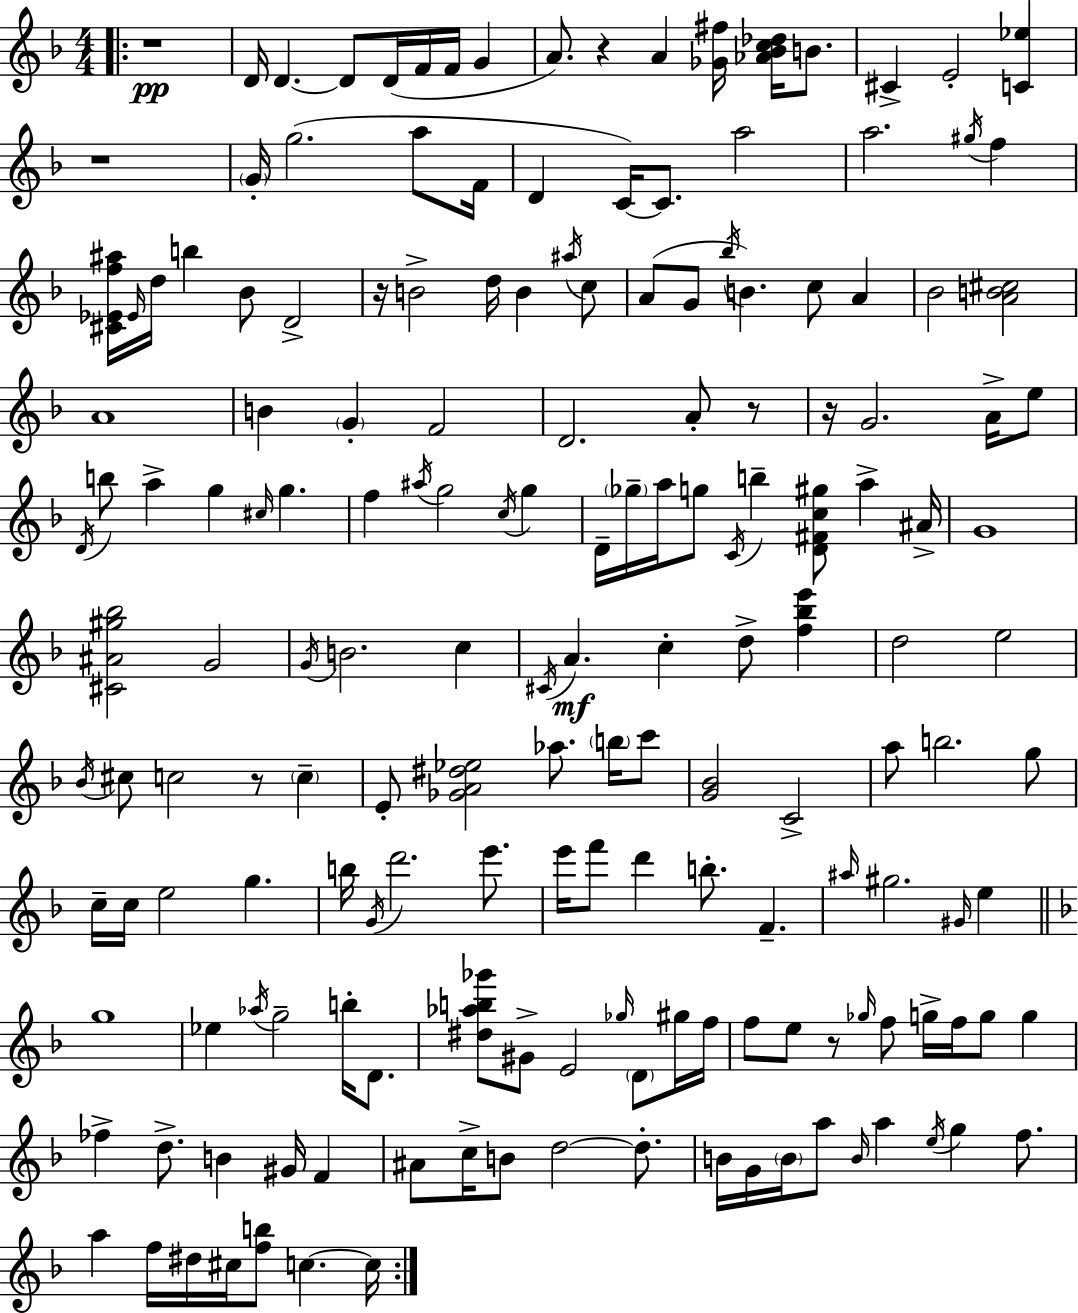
{
  \clef treble
  \numericTimeSignature
  \time 4/4
  \key d \minor
  \repeat volta 2 { \bar ".|:" r1\pp | d'16 d'4.~ d'8 d'16( f'16 f'16 g'4 | a'8.) r4 a'4 <ges' fis''>16 <aes' bes' c'' des''>16 b'8. | cis'4-> e'2-. <c' ees''>4 | \break r1 | \parenthesize g'16-. g''2.( a''8 f'16 | d'4 c'16~) c'8. a''2 | a''2. \acciaccatura { gis''16 } f''4 | \break <cis' ees' f'' ais''>16 \grace { ees'16 } d''16 b''4 bes'8 d'2-> | r16 b'2-> d''16 b'4 \acciaccatura { ais''16 } c''8 | a'8( g'8 \acciaccatura { bes''16 } b'4.) c''8 a'4 | bes'2 <a' b' cis''>2 | \break a'1 | b'4 \parenthesize g'4-. f'2 | d'2. a'8-. r8 | r16 g'2. a'16-> e''8 | \break \acciaccatura { d'16 } b''8 a''4-> g''4 \grace { cis''16 } g''4. | f''4 \acciaccatura { ais''16 } g''2 \acciaccatura { c''16 } g''4 | d'16-- \parenthesize ges''16-- a''16 g''8 \acciaccatura { c'16 } b''4-- <d' fis' c'' gis''>8 a''4-> ais'16-> | g'1 | \break <cis' ais' gis'' bes''>2 g'2 | \acciaccatura { g'16 } b'2. c''4 | \acciaccatura { cis'16 }\mf a'4. c''4-. d''8-> <f'' bes'' e'''>4 | d''2 e''2 | \break \acciaccatura { bes'16 } cis''8 c''2 r8 \parenthesize c''4-- | e'8-. <ges' a' dis'' ees''>2 aes''8. \parenthesize b''16 c'''8 | <g' bes'>2 c'2-> | a''8 b''2. g''8 | \break c''16-- c''16 e''2 g''4. | b''16 \acciaccatura { g'16 } d'''2. e'''8. | e'''16 f'''8 d'''4 b''8.-. f'4.-- | \grace { ais''16 } gis''2. \grace { gis'16 } e''4 | \break \bar "||" \break \key f \major g''1 | ees''4 \acciaccatura { aes''16 } g''2-- b''16-. d'8. | <dis'' aes'' b'' ges'''>8 gis'8-> e'2 \grace { ges''16 } \parenthesize d'8 gis''16 f''16 | f''8 e''8 r8 \grace { ges''16 } f''8 g''16-> f''16 g''8 g''4 | \break fes''4-> d''8.-> b'4 gis'16 f'4 | ais'8 c''16-> b'8 d''2~ d''8.-. | b'16 g'16 \parenthesize b'16 a''8 \grace { b'16 } a''4 \acciaccatura { e''16 } g''4 f''8. | a''4 f''16 dis''16 cis''16 <f'' b''>8 c''4.~ c''16 | \break }
}